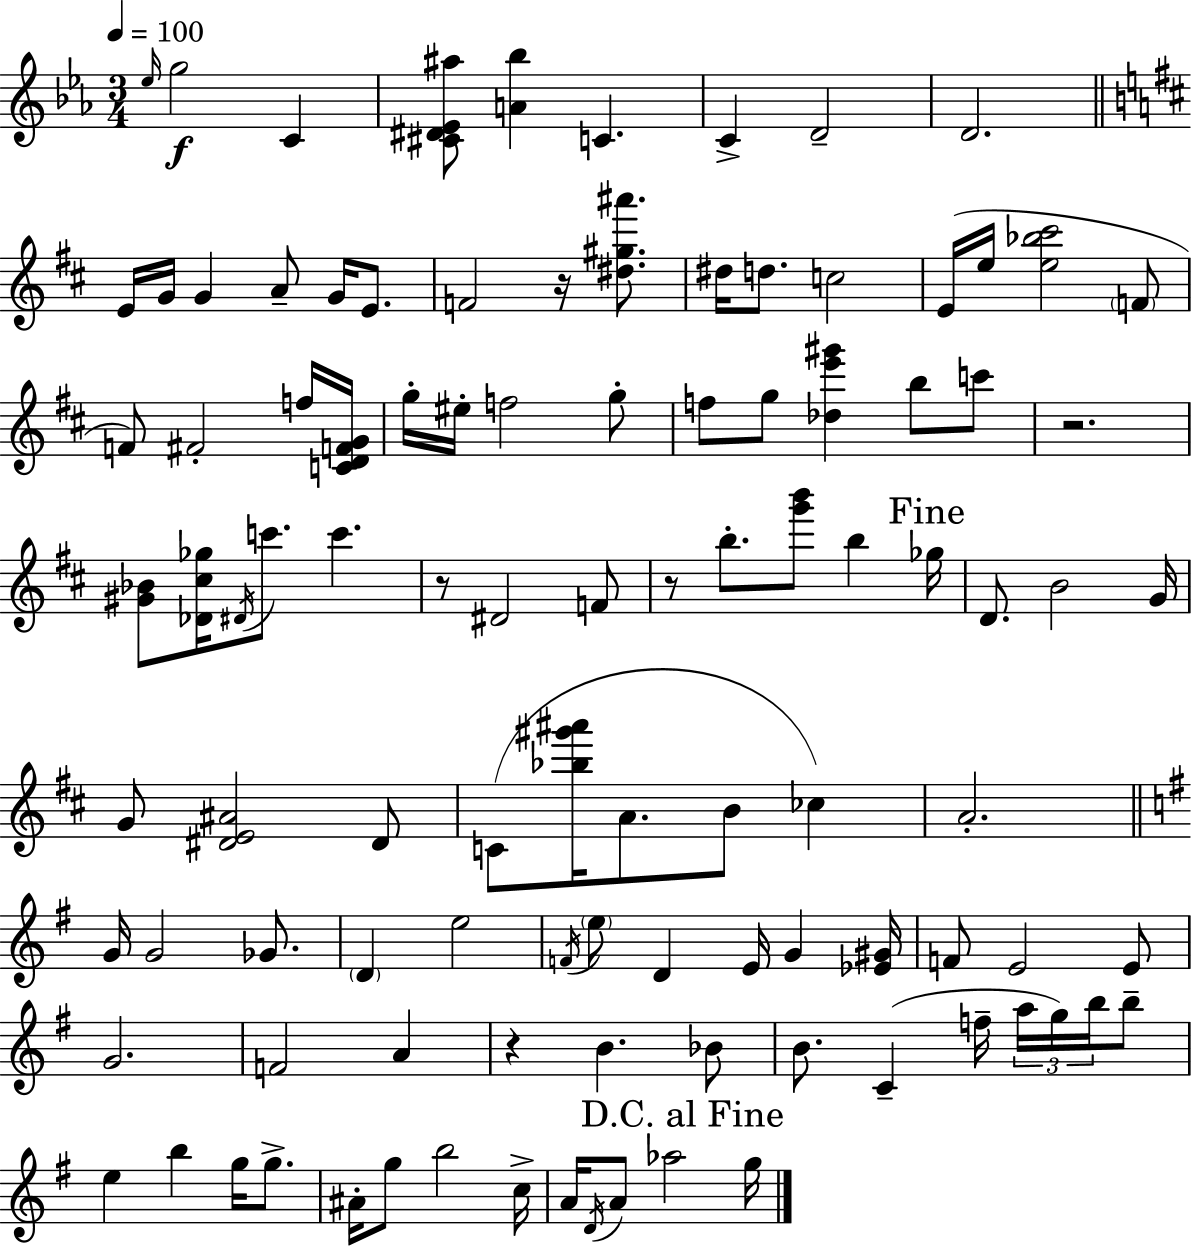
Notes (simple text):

{Eb5/s} G5/h C4/q [C#4,D#4,Eb4,A#5]/e [A4,Bb5]/q C4/q. C4/q D4/h D4/h. E4/s G4/s G4/q A4/e G4/s E4/e. F4/h R/s [D#5,G#5,A#6]/e. D#5/s D5/e. C5/h E4/s E5/s [E5,Bb5,C#6]/h F4/e F4/e F#4/h F5/s [C4,D4,F4,G4]/s G5/s E#5/s F5/h G5/e F5/e G5/e [Db5,E6,G#6]/q B5/e C6/e R/h. [G#4,Bb4]/e [Db4,C#5,Gb5]/s {D#4/s} C6/e. C6/q. R/e D#4/h F4/e R/e B5/e. [G6,B6]/e B5/q Gb5/s D4/e. B4/h G4/s G4/e [D#4,E4,A#4]/h D#4/e C4/e [Bb5,G#6,A#6]/s A4/e. B4/e Cb5/q A4/h. G4/s G4/h Gb4/e. D4/q E5/h {F4/s} E5/e D4/q E4/s G4/q [Eb4,G#4]/s F4/e E4/h E4/e G4/h. F4/h A4/q R/q B4/q. Bb4/e B4/e. C4/q F5/s 3(A5/s G5/s B5/s) B5/e E5/q B5/q G5/s G5/e. A#4/s G5/e B5/h C5/s A4/s {D4/s} A4/e Ab5/h G5/s